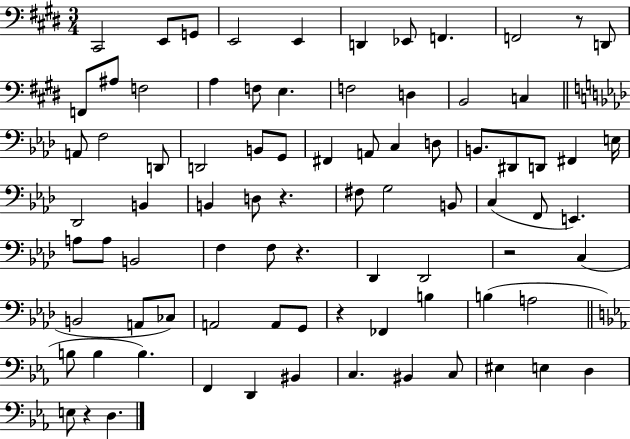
{
  \clef bass
  \numericTimeSignature
  \time 3/4
  \key e \major
  cis,2 e,8 g,8 | e,2 e,4 | d,4 ees,8 f,4. | f,2 r8 d,8 | \break f,8 ais8 f2 | a4 f8 e4. | f2 d4 | b,2 c4 | \break \bar "||" \break \key aes \major a,8 f2 d,8 | d,2 b,8 g,8 | fis,4 a,8 c4 d8 | b,8. dis,8 d,8 fis,4 e16 | \break des,2 b,4 | b,4 d8 r4. | fis8 g2 b,8 | c4( f,8 e,4.) | \break a8 a8 b,2 | f4 f8 r4. | des,4 des,2 | r2 c4( | \break b,2 a,8 ces8) | a,2 a,8 g,8 | r4 fes,4 b4 | b4( a2 | \break \bar "||" \break \key ees \major b8 b4 b4.) | f,4 d,4 bis,4 | c4. bis,4 c8 | eis4 e4 d4 | \break e8 r4 d4. | \bar "|."
}